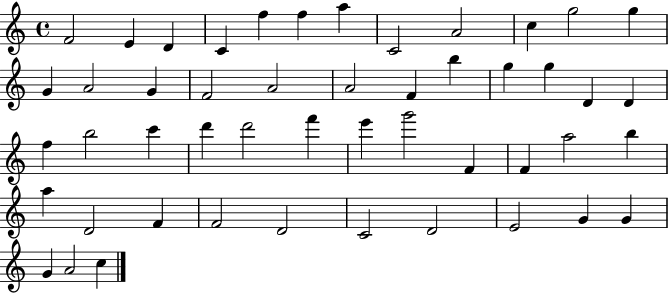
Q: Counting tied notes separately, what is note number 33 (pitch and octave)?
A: F4